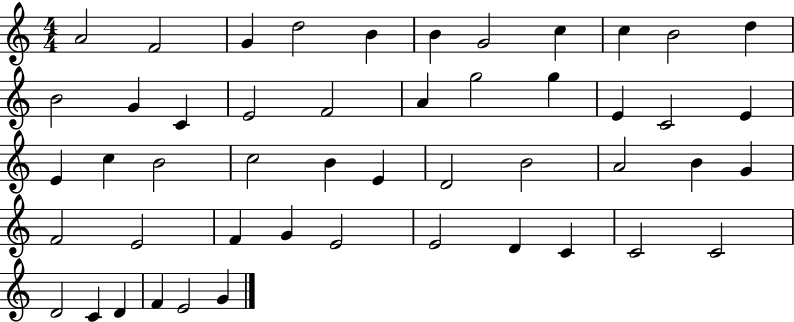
A4/h F4/h G4/q D5/h B4/q B4/q G4/h C5/q C5/q B4/h D5/q B4/h G4/q C4/q E4/h F4/h A4/q G5/h G5/q E4/q C4/h E4/q E4/q C5/q B4/h C5/h B4/q E4/q D4/h B4/h A4/h B4/q G4/q F4/h E4/h F4/q G4/q E4/h E4/h D4/q C4/q C4/h C4/h D4/h C4/q D4/q F4/q E4/h G4/q